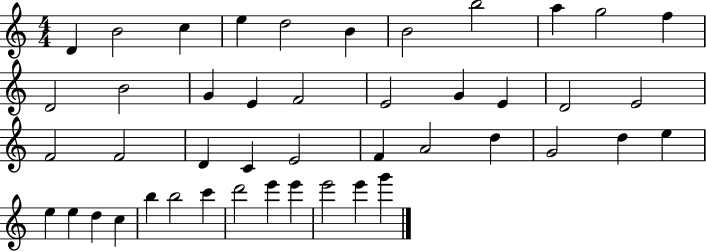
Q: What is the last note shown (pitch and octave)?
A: G6